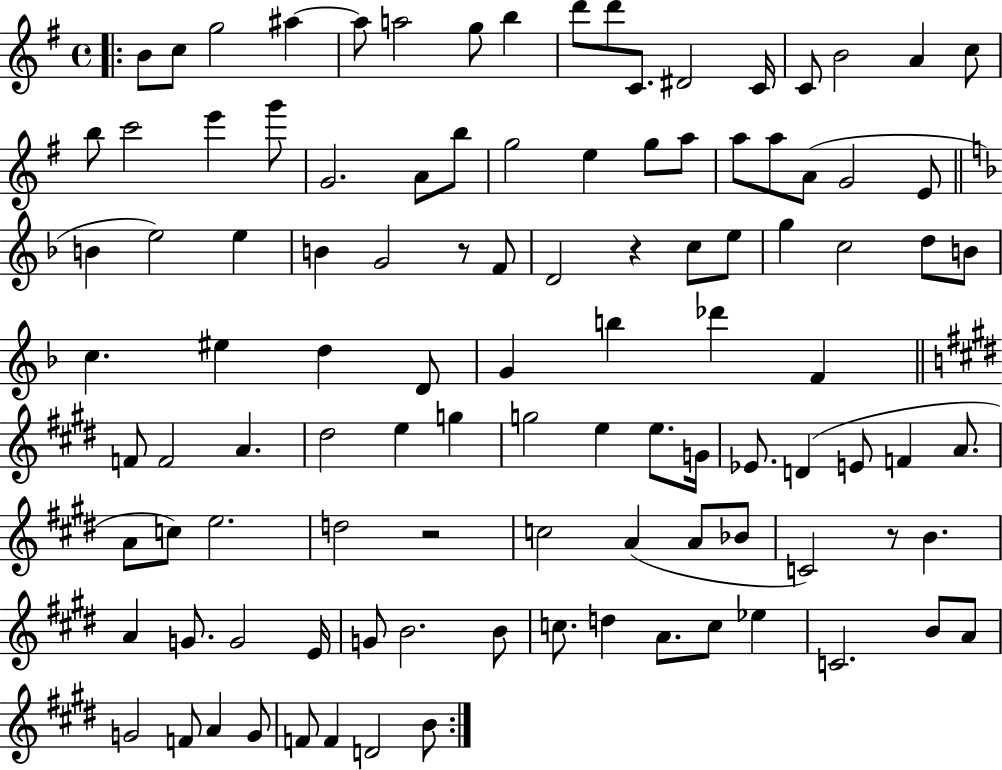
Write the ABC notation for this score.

X:1
T:
M:C
L:1/8
K:G
|: B c g4 ^a2- | ^a =a4 g b2 | d' d' C3/2 ^D4 C/2 | C B4 A2 c |
b c'4 e'2 g' | G6 A b | g4 e2 g a | a a (A G4 E ||
K:Dm
=B2 e4) e2 | =B2 G4 z F | D4 z2 c e | g2 c4 d =B |
c3 ^e2 d2 D | G2 =b2 _d'2 F2 ||
K:E
=F =F4 A3 | d4 e2 =g2 | =g4 e2 e3/2 =G/2 | _E3/2 (=D2 =E =F2 A3/2 |
A =c) e6 | =d4 z4 | =c4 (A2 A _B | =C4) z B3 |
A2 =G3/2 =G4 E/2 | =G B6 B | =c3/2 =d2 A3/2 =c _e2 | =C6 B A |
=G4 =F A2 =G | =F =F2 =D4 B :|